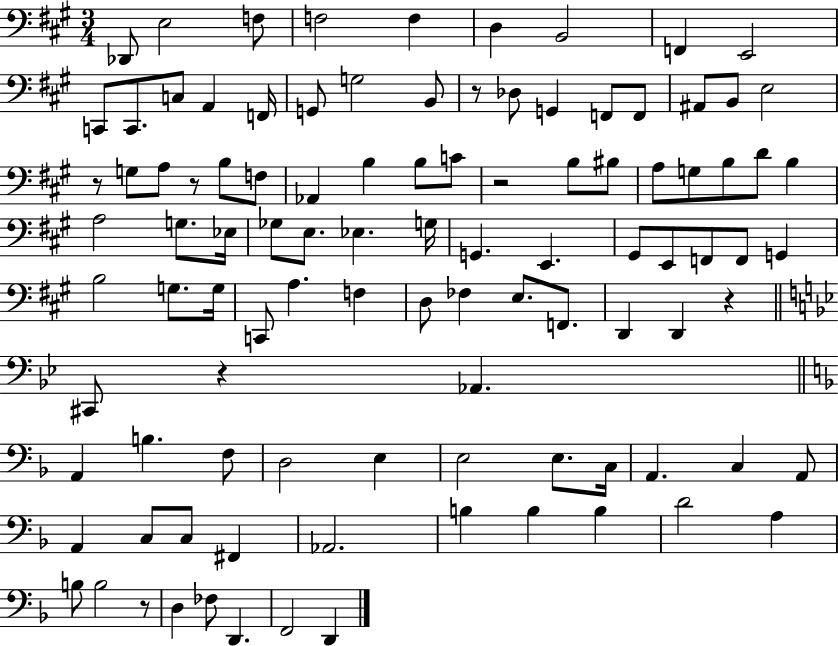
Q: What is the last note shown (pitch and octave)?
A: D2